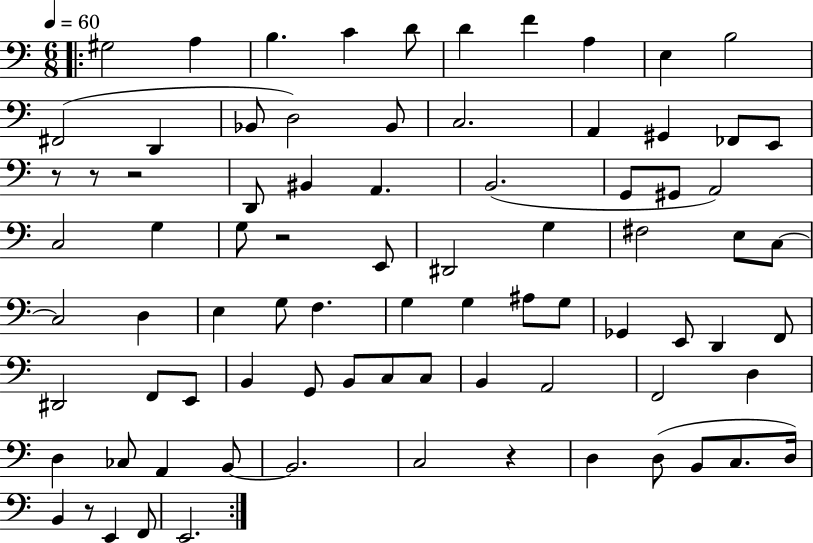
{
  \clef bass
  \numericTimeSignature
  \time 6/8
  \key c \major
  \tempo 4 = 60
  \repeat volta 2 { \bar ".|:" gis2 a4 | b4. c'4 d'8 | d'4 f'4 a4 | e4 b2 | \break fis,2( d,4 | bes,8 d2) bes,8 | c2. | a,4 gis,4 fes,8 e,8 | \break r8 r8 r2 | d,8 bis,4 a,4. | b,2.( | g,8 gis,8 a,2) | \break c2 g4 | g8 r2 e,8 | dis,2 g4 | fis2 e8 c8~ | \break c2 d4 | e4 g8 f4. | g4 g4 ais8 g8 | ges,4 e,8 d,4 f,8 | \break dis,2 f,8 e,8 | b,4 g,8 b,8 c8 c8 | b,4 a,2 | f,2 d4 | \break d4 ces8 a,4 b,8~ | b,2. | c2 r4 | d4 d8( b,8 c8. d16) | \break b,4 r8 e,4 f,8 | e,2. | }
}